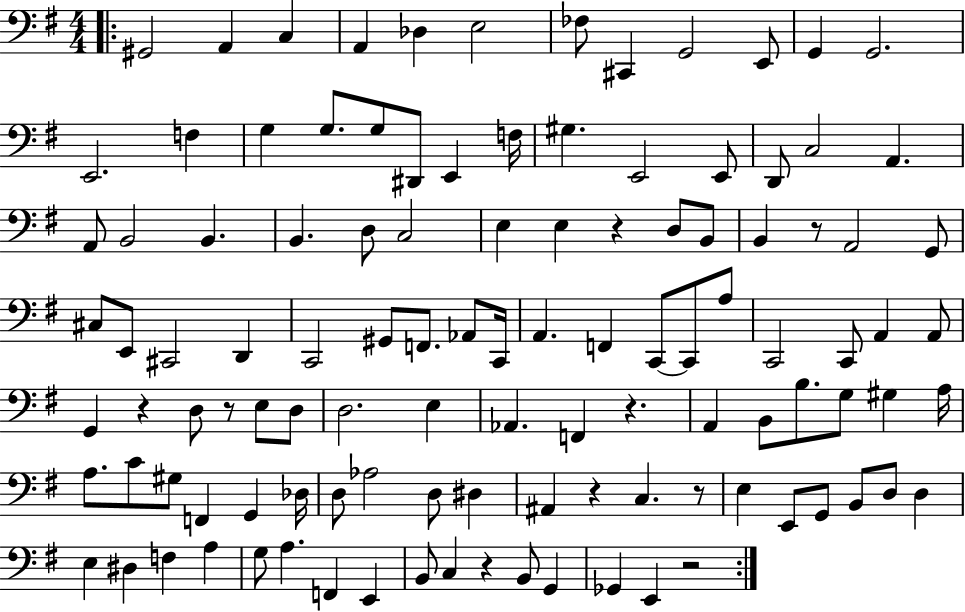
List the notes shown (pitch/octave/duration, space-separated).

G#2/h A2/q C3/q A2/q Db3/q E3/h Fb3/e C#2/q G2/h E2/e G2/q G2/h. E2/h. F3/q G3/q G3/e. G3/e D#2/e E2/q F3/s G#3/q. E2/h E2/e D2/e C3/h A2/q. A2/e B2/h B2/q. B2/q. D3/e C3/h E3/q E3/q R/q D3/e B2/e B2/q R/e A2/h G2/e C#3/e E2/e C#2/h D2/q C2/h G#2/e F2/e. Ab2/e C2/s A2/q. F2/q C2/e C2/e A3/e C2/h C2/e A2/q A2/e G2/q R/q D3/e R/e E3/e D3/e D3/h. E3/q Ab2/q. F2/q R/q. A2/q B2/e B3/e. G3/e G#3/q A3/s A3/e. C4/e G#3/e F2/q G2/q Db3/s D3/e Ab3/h D3/e D#3/q A#2/q R/q C3/q. R/e E3/q E2/e G2/e B2/e D3/e D3/q E3/q D#3/q F3/q A3/q G3/e A3/q. F2/q E2/q B2/e C3/q R/q B2/e G2/q Gb2/q E2/q R/h